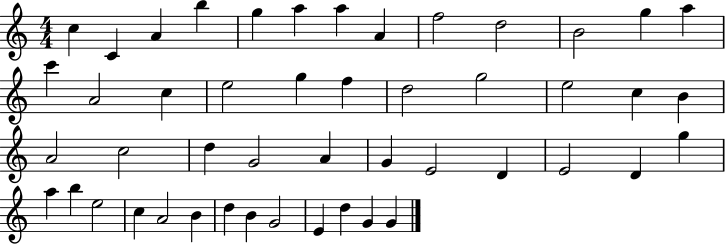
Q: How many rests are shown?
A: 0